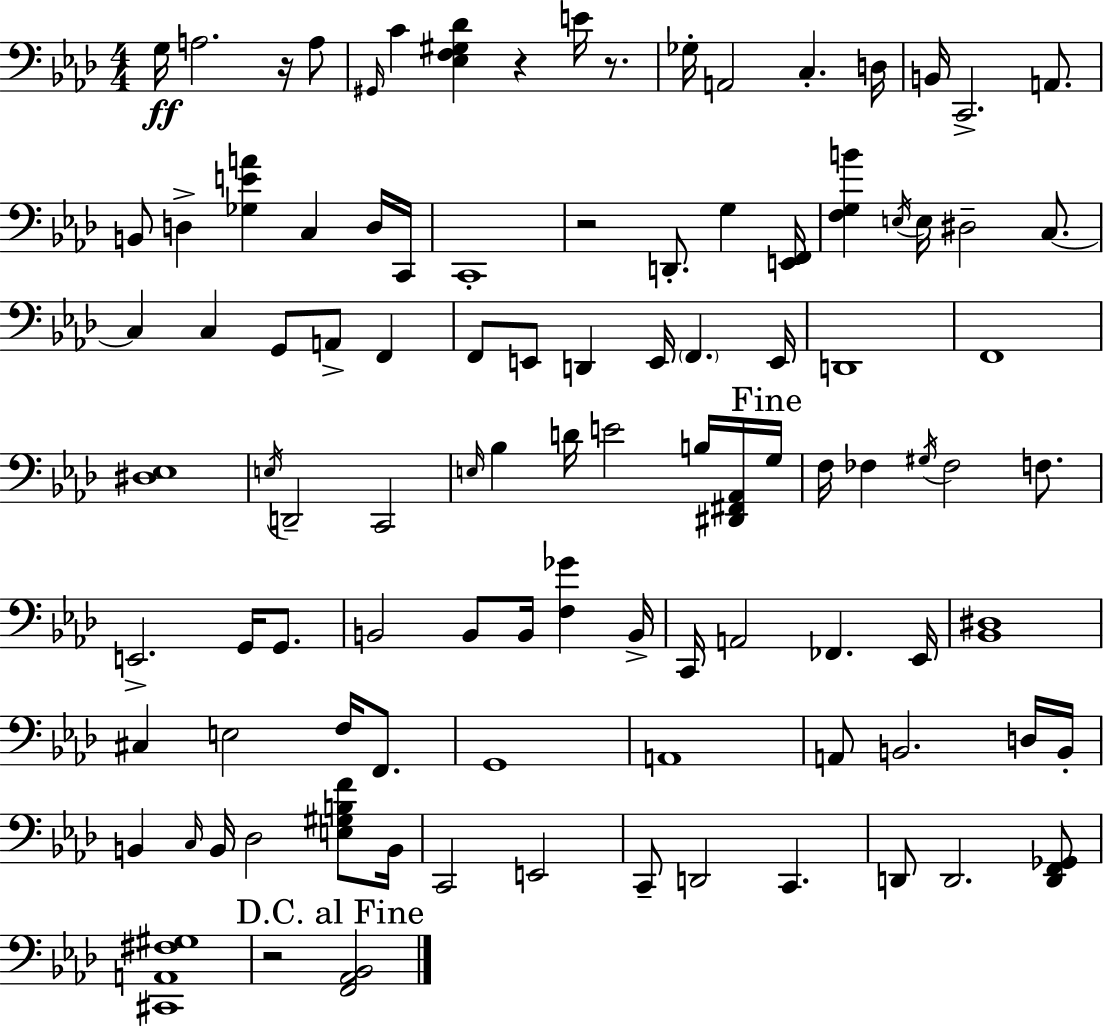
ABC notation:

X:1
T:
M:4/4
L:1/8
K:Ab clef=bass
!ff!G,/2 =A,6 z/2 =A, | {^G,,/2} C2 [E,F,^G,D]2 z2 =E/2 z3/2 | ._G,/2 =A,,4 .C,3 =D,/2 | =B,,/2 !accent!C,,6 =A,,3/2 |
=B,, !accent!=D,2 [_G,=E=A]2 C,2 =D,/2 C,,/2 | .C,,8 | z4 .=D,,3/2 G,2 [=E,,F,,]/2 | [F,G,=B]2 {/=E,/2} =E,/2 !tenuto!^D,4 C,3/2- |
C,2 C,2 G,, !accent!=A,, F,,2 | F,, =E,, =D,,2 =E,,/2 F,,3 =E,,/2 | =D,,8 | F,,8 |
[^D,E,]8 | {/=E,/2} !tenuto!=D,,4 C,,4 | {=E,/2} B,2 =D/2 =E4 =B,/2 [^D,,^F,,A,,]/2 G,/2 "^Fine"| F,/2 _F,2 {/^G,/2} _F,4 =F,3/2 |
!accent!=E,,6 G,,/2 G,,3/2 | =B,,4 =B,, =B,,/2 [F,_G]2 !accent!=B,,/2 | C,,/2 =A,,4 _F,,3 E,,/2 | [B,,^D,]8 |
^C,2 =E,4 F,/2 F,,3/2 | G,,8 | =A,,8 | =A,, =B,,6 =D,/2 .=B,,/2 |
=B,,2 {C,/2} =B,,/2 D,4 [=E,^G,=B,F] =B,,/2 | C,,4 =E,,4 | !tenuto!C,, =D,,4 C,,3 | =D,, =D,,6 [=D,,F,,_G,,] |
[^C,,=A,,^F,^G,]8 | z4 [F,,A,,B,,]4 "^D.C. al Fine"|]